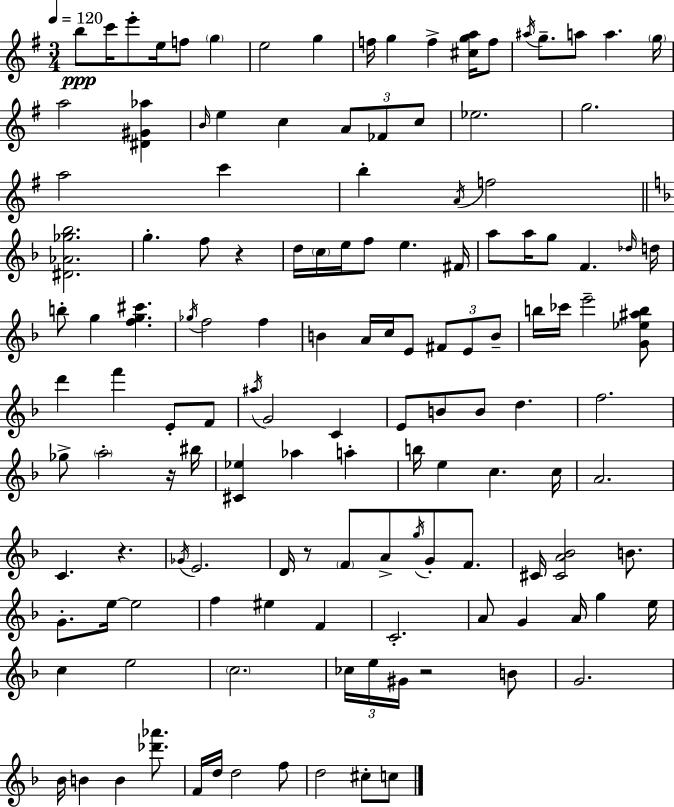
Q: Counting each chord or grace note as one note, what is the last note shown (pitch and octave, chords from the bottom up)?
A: C5